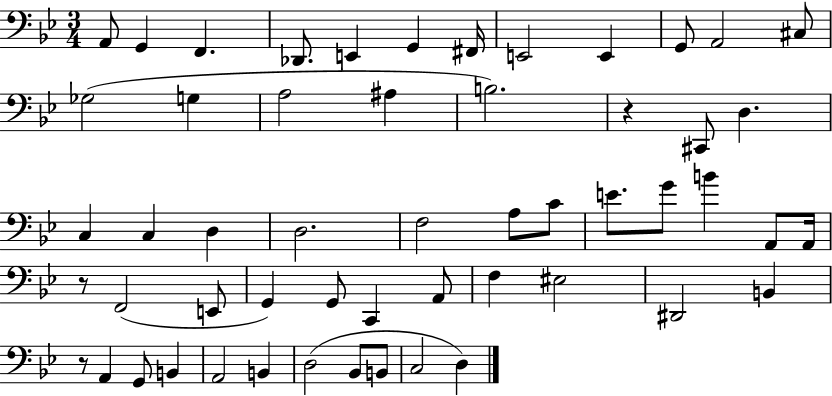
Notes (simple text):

A2/e G2/q F2/q. Db2/e. E2/q G2/q F#2/s E2/h E2/q G2/e A2/h C#3/e Gb3/h G3/q A3/h A#3/q B3/h. R/q C#2/e D3/q. C3/q C3/q D3/q D3/h. F3/h A3/e C4/e E4/e. G4/e B4/q A2/e A2/s R/e F2/h E2/e G2/q G2/e C2/q A2/e F3/q E#3/h D#2/h B2/q R/e A2/q G2/e B2/q A2/h B2/q D3/h Bb2/e B2/e C3/h D3/q